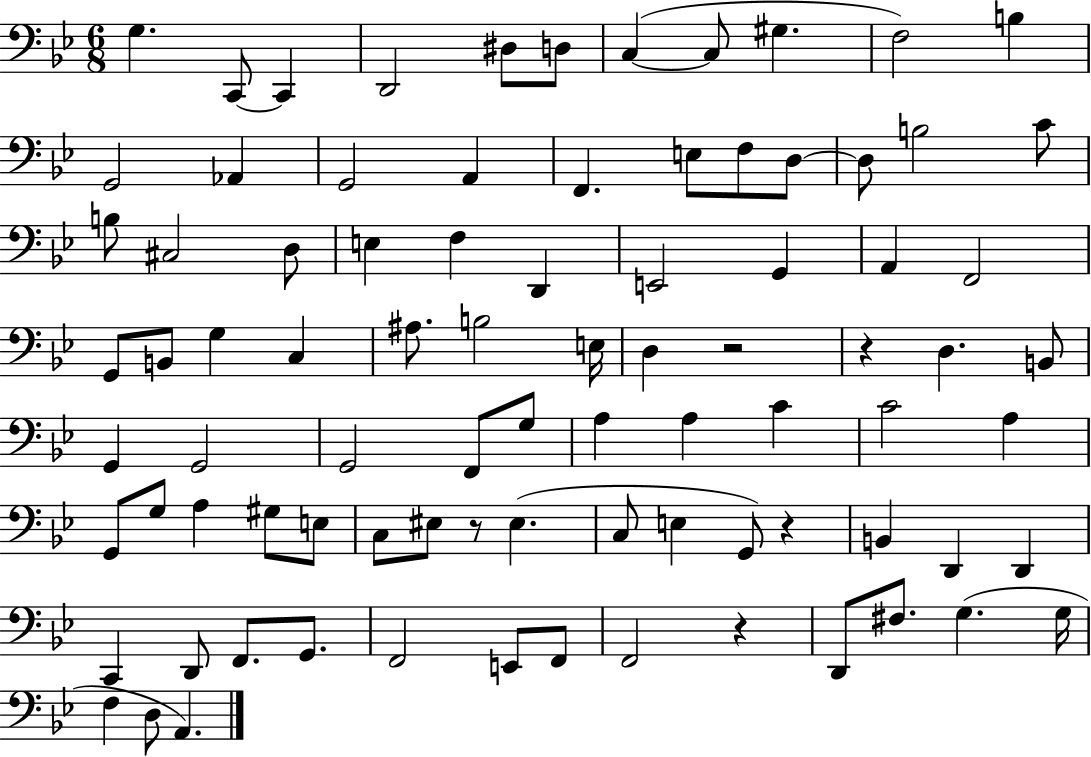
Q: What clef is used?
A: bass